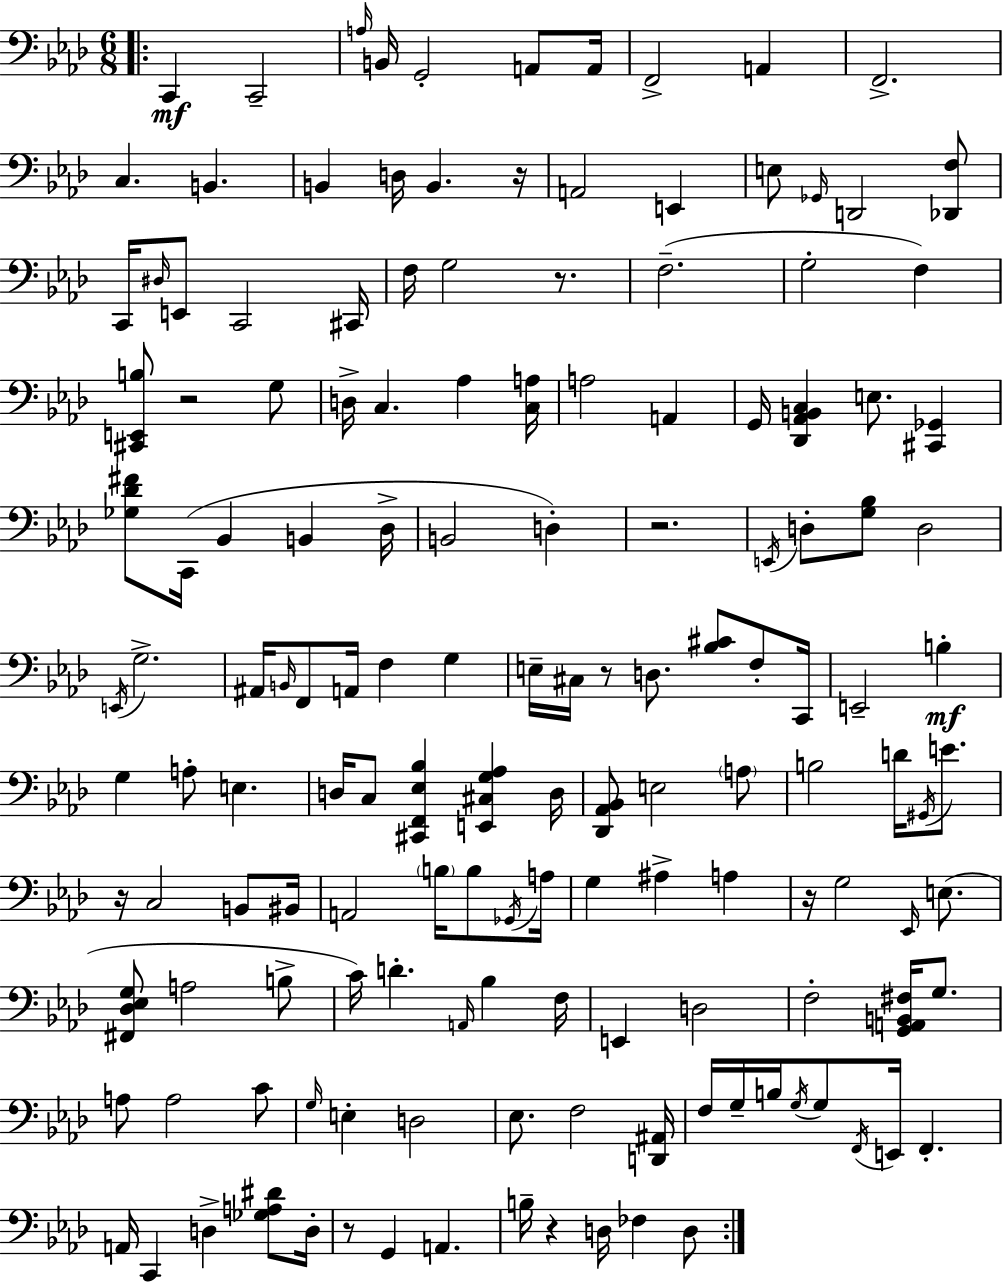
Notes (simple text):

C2/q C2/h {A3/s} B2/s G2/h A2/e A2/s F2/h A2/q F2/h. C3/q. B2/q. B2/q D3/s B2/q. R/s A2/h E2/q E3/e {Gb2/s} D2/h [Db2,F3]/e C2/s {D#3/s} E2/e C2/h C#2/s F3/s G3/h R/e. F3/h. G3/h F3/q [C#2,E2,B3]/e R/h G3/e D3/s C3/q. Ab3/q [C3,A3]/s A3/h A2/q G2/s [Db2,Ab2,B2,C3]/q E3/e. [C#2,Gb2]/q [Gb3,Db4,F#4]/e C2/s Bb2/q B2/q Db3/s B2/h D3/q R/h. {E2/s} D3/e [G3,Bb3]/e D3/h {E2/s} G3/h. A#2/s {B2/s} F2/e A2/s F3/q G3/q E3/s C#3/s R/e D3/e. [Bb3,C#4]/e F3/e C2/s E2/h B3/q G3/q A3/e E3/q. D3/s C3/e [C#2,F2,Eb3,Bb3]/q [E2,C#3,G3,Ab3]/q D3/s [Db2,Ab2,Bb2]/e E3/h A3/e B3/h D4/s {G#2/s} E4/e. R/s C3/h B2/e B#2/s A2/h B3/s B3/e {Gb2/s} A3/s G3/q A#3/q A3/q R/s G3/h {Eb2/s} E3/e. [F#2,Db3,Eb3,G3]/e A3/h B3/e C4/s D4/q. {A2/s} Bb3/q F3/s E2/q D3/h F3/h [G2,A2,B2,F#3]/s G3/e. A3/e A3/h C4/e {G3/s} E3/q D3/h Eb3/e. F3/h [D2,A#2]/s F3/s G3/s B3/s {G3/s} G3/e {F2/s} E2/s F2/q. A2/s C2/q D3/q [Gb3,A3,D#4]/e D3/s R/e G2/q A2/q. B3/s R/q D3/s Fb3/q D3/e